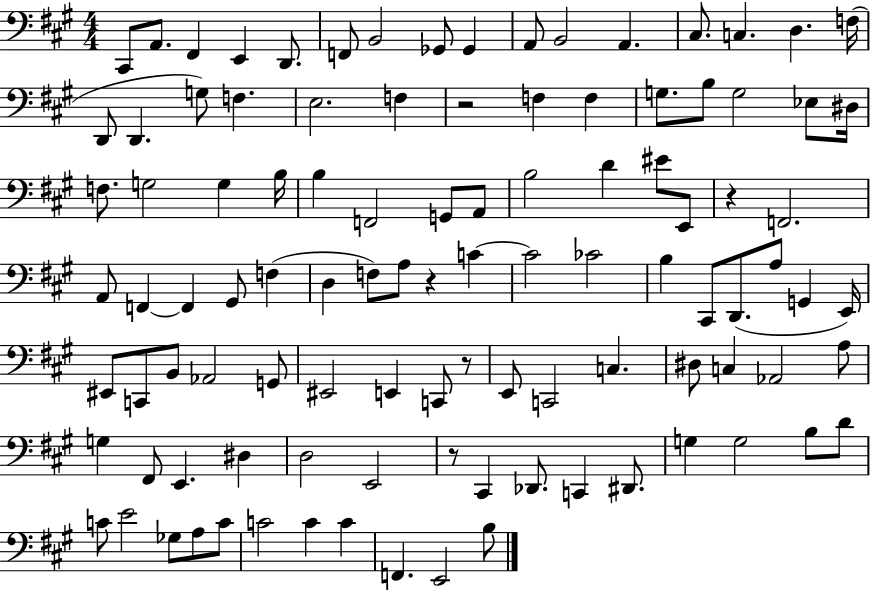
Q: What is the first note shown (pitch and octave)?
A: C#2